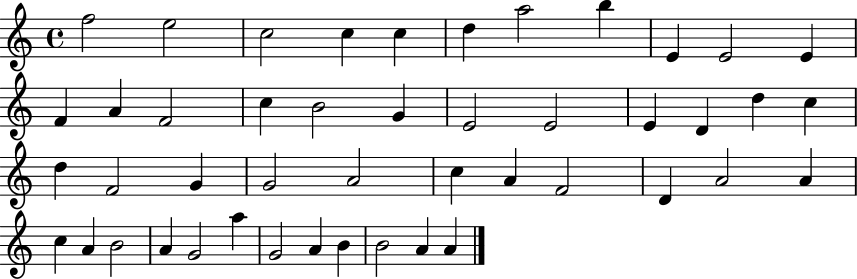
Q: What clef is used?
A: treble